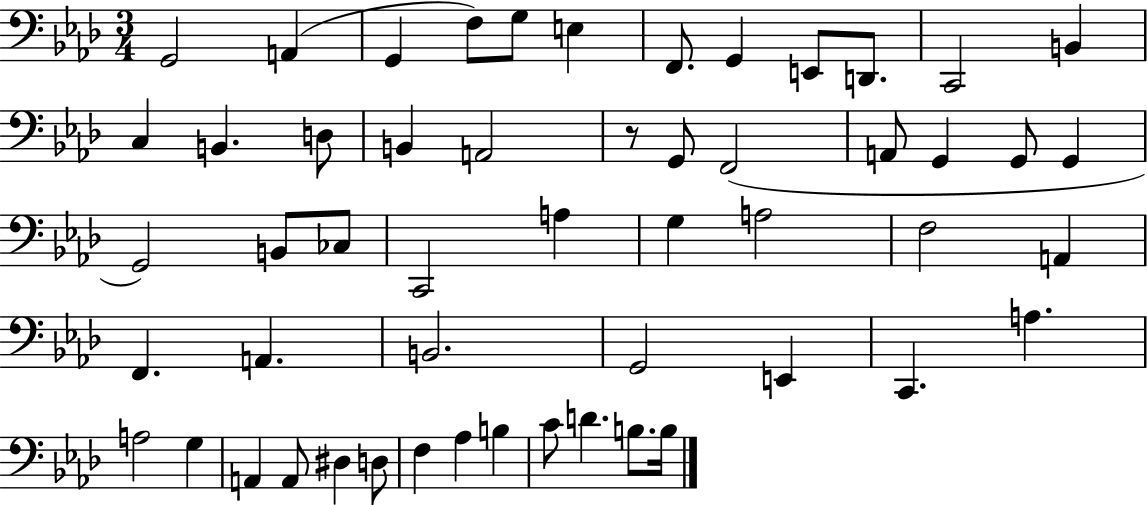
X:1
T:
M:3/4
L:1/8
K:Ab clef=bass
G,,4 (=A,,2 | G,,2 F,) G, =E,2 | F,,3/2 G,,2 =E,, =D,,3/2 | C,,4 =B,,2 |
C,2 =B,,3 =D, | =B,,2 =A,,4 | z G,, (F,,4 | =A,, G,,2 G,, G,,2 |
G,,4) =B,, _C, | C,,4 =A,2 | G,2 =A,4 | F,4 =A,,2 |
F,,3 =A,,3 | =B,,6 | G,,4 =E,,2 | C,,3 =A,3 |
=A,4 G,2 | =A,,2 =A,, ^D,2 =D, | F,2 A,2 =B,2 | C =D3 =B,3/2 =B,/2 |]